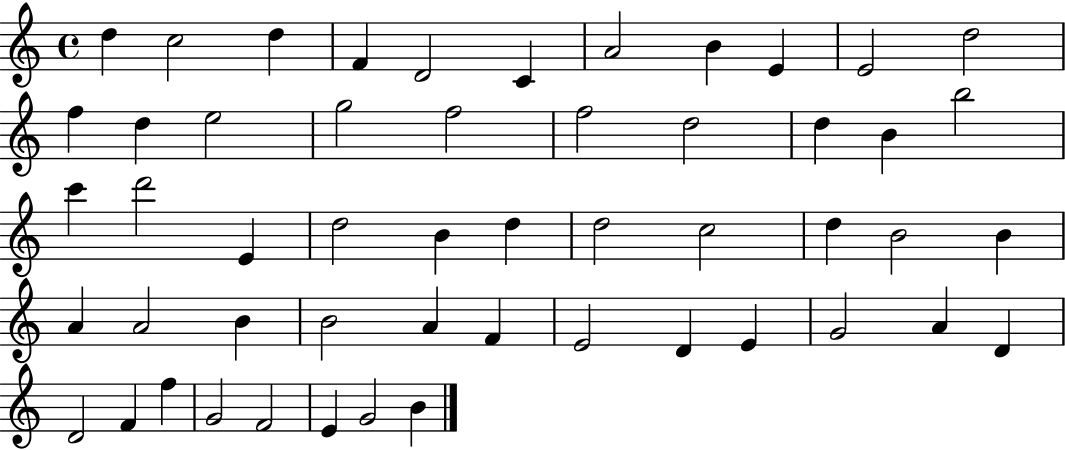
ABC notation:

X:1
T:
M:C
L:1/8
K:C
d2 c4 d2 | F2 D4 C2 | A4 B2 E2 | E4 d4 |
f2 d2 e4 | g4 f4 | f4 d4 | d2 B2 b4 |
c'2 d'4 E2 | d4 B2 d2 | d4 c4 | d2 B4 B2 |
A2 A4 B2 | B4 A2 F2 | E4 D2 E2 | G4 A2 D2 |
D4 F2 f2 | G4 F4 | E2 G4 B2 |]